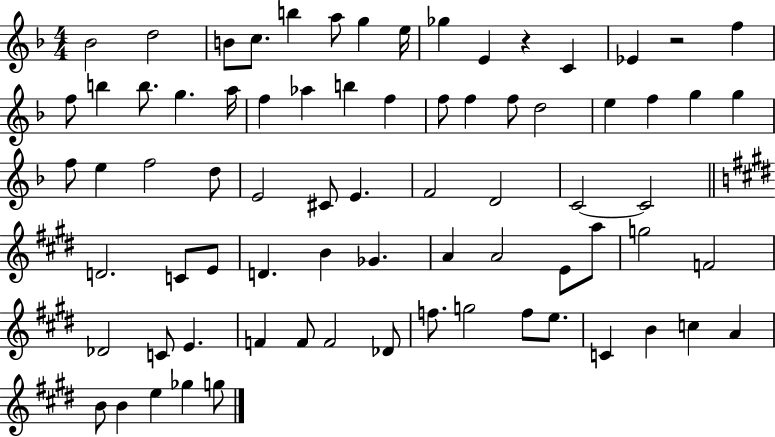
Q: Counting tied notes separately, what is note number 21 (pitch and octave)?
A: B5